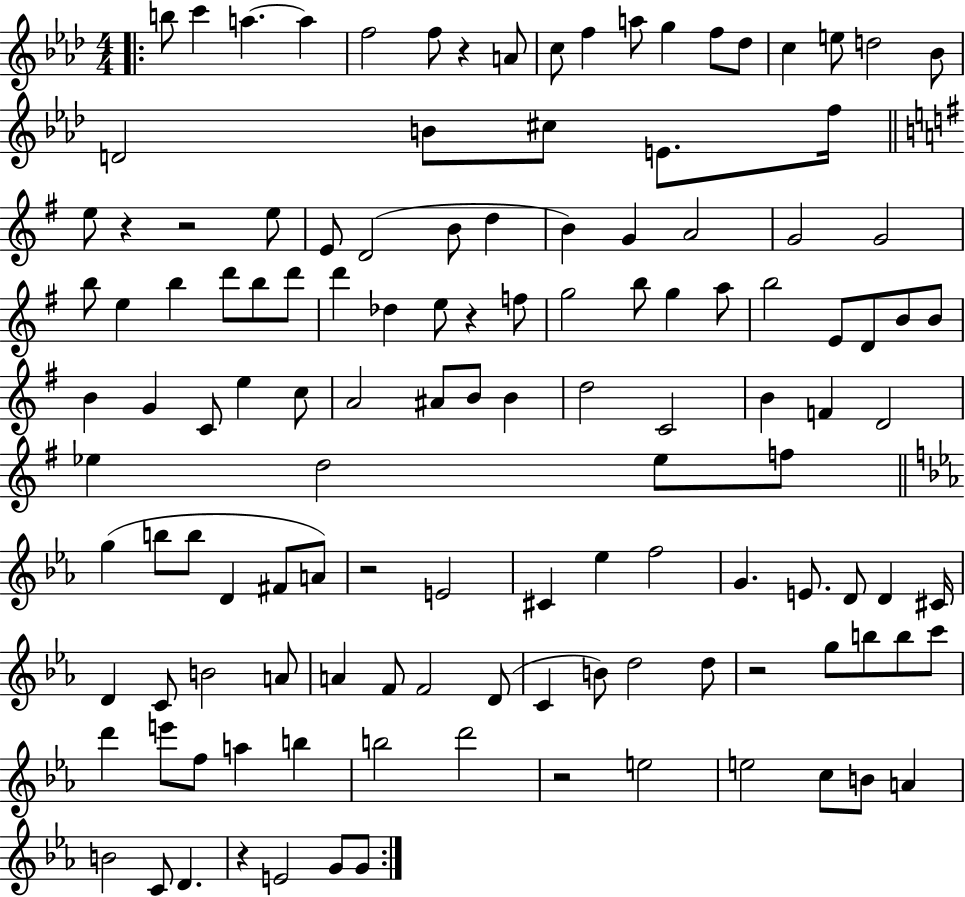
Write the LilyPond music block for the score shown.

{
  \clef treble
  \numericTimeSignature
  \time 4/4
  \key aes \major
  \repeat volta 2 { \bar ".|:" b''8 c'''4 a''4.~ a''4 | f''2 f''8 r4 a'8 | c''8 f''4 a''8 g''4 f''8 des''8 | c''4 e''8 d''2 bes'8 | \break d'2 b'8 cis''8 e'8. f''16 | \bar "||" \break \key g \major e''8 r4 r2 e''8 | e'8 d'2( b'8 d''4 | b'4) g'4 a'2 | g'2 g'2 | \break b''8 e''4 b''4 d'''8 b''8 d'''8 | d'''4 des''4 e''8 r4 f''8 | g''2 b''8 g''4 a''8 | b''2 e'8 d'8 b'8 b'8 | \break b'4 g'4 c'8 e''4 c''8 | a'2 ais'8 b'8 b'4 | d''2 c'2 | b'4 f'4 d'2 | \break ees''4 d''2 ees''8 f''8 | \bar "||" \break \key ees \major g''4( b''8 b''8 d'4 fis'8 a'8) | r2 e'2 | cis'4 ees''4 f''2 | g'4. e'8. d'8 d'4 cis'16 | \break d'4 c'8 b'2 a'8 | a'4 f'8 f'2 d'8( | c'4 b'8) d''2 d''8 | r2 g''8 b''8 b''8 c'''8 | \break d'''4 e'''8 f''8 a''4 b''4 | b''2 d'''2 | r2 e''2 | e''2 c''8 b'8 a'4 | \break b'2 c'8 d'4. | r4 e'2 g'8 g'8 | }
}